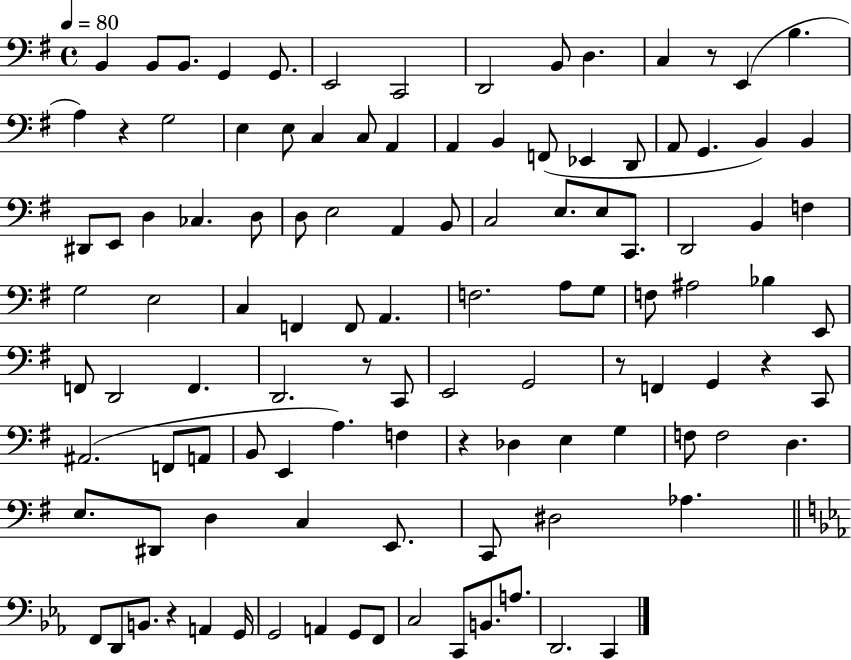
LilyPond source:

{
  \clef bass
  \time 4/4
  \defaultTimeSignature
  \key g \major
  \tempo 4 = 80
  b,4 b,8 b,8. g,4 g,8. | e,2 c,2 | d,2 b,8 d4. | c4 r8 e,4( b4. | \break a4) r4 g2 | e4 e8 c4 c8 a,4 | a,4 b,4 f,8( ees,4 d,8 | a,8 g,4. b,4) b,4 | \break dis,8 e,8 d4 ces4. d8 | d8 e2 a,4 b,8 | c2 e8. e8 c,8. | d,2 b,4 f4 | \break g2 e2 | c4 f,4 f,8 a,4. | f2. a8 g8 | f8 ais2 bes4 e,8 | \break f,8 d,2 f,4. | d,2. r8 c,8 | e,2 g,2 | r8 f,4 g,4 r4 c,8 | \break ais,2.( f,8 a,8 | b,8 e,4 a4.) f4 | r4 des4 e4 g4 | f8 f2 d4. | \break e8. dis,8 d4 c4 e,8. | c,8 dis2 aes4. | \bar "||" \break \key ees \major f,8 d,8 b,8. r4 a,4 g,16 | g,2 a,4 g,8 f,8 | c2 c,8 b,8. a8. | d,2. c,4 | \break \bar "|."
}